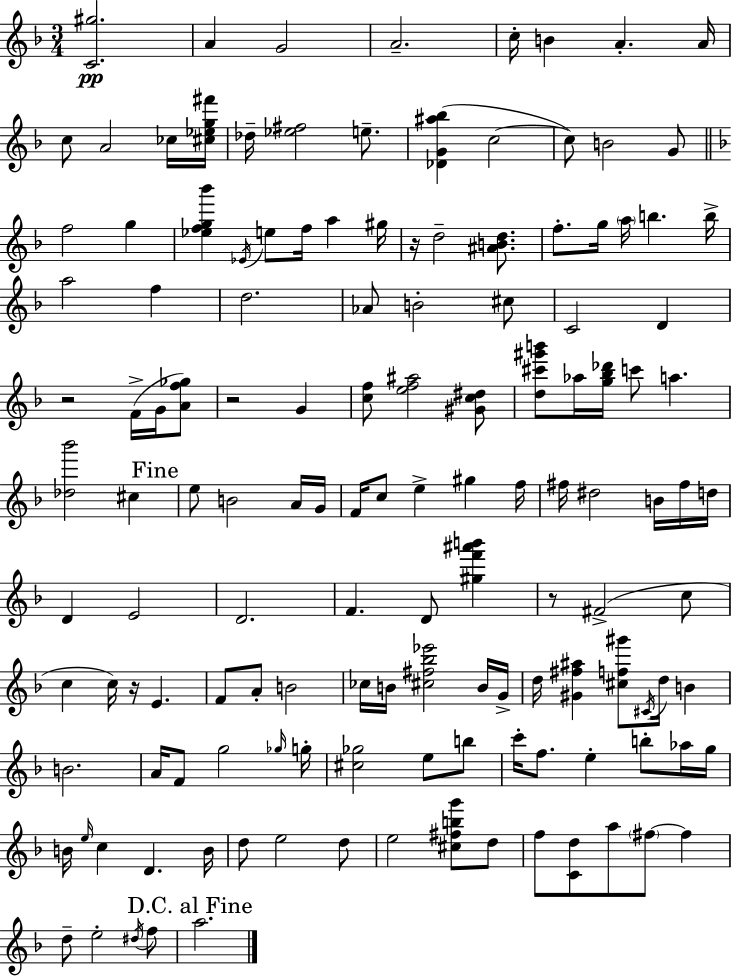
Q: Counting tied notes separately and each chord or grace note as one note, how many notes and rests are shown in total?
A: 137